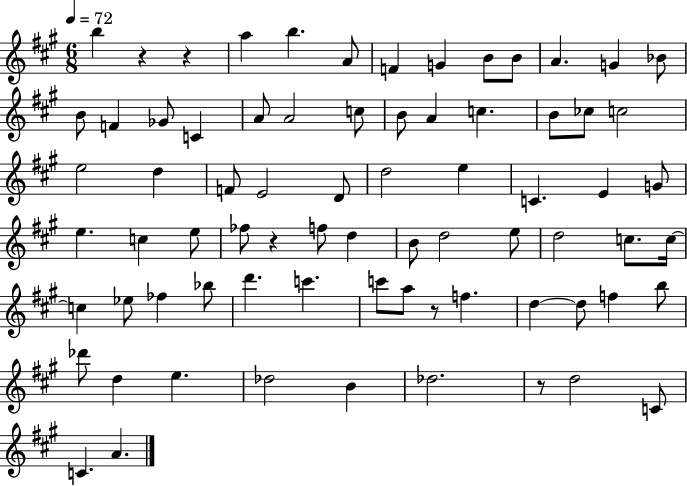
{
  \clef treble
  \numericTimeSignature
  \time 6/8
  \key a \major
  \tempo 4 = 72
  b''4 r4 r4 | a''4 b''4. a'8 | f'4 g'4 b'8 b'8 | a'4. g'4 bes'8 | \break b'8 f'4 ges'8 c'4 | a'8 a'2 c''8 | b'8 a'4 c''4. | b'8 ces''8 c''2 | \break e''2 d''4 | f'8 e'2 d'8 | d''2 e''4 | c'4. e'4 g'8 | \break e''4. c''4 e''8 | fes''8 r4 f''8 d''4 | b'8 d''2 e''8 | d''2 c''8. c''16~ | \break c''4 ees''8 fes''4 bes''8 | d'''4. c'''4. | c'''8 a''8 r8 f''4. | d''4~ d''8 f''4 b''8 | \break des'''8 d''4 e''4. | des''2 b'4 | des''2. | r8 d''2 c'8 | \break c'4. a'4. | \bar "|."
}